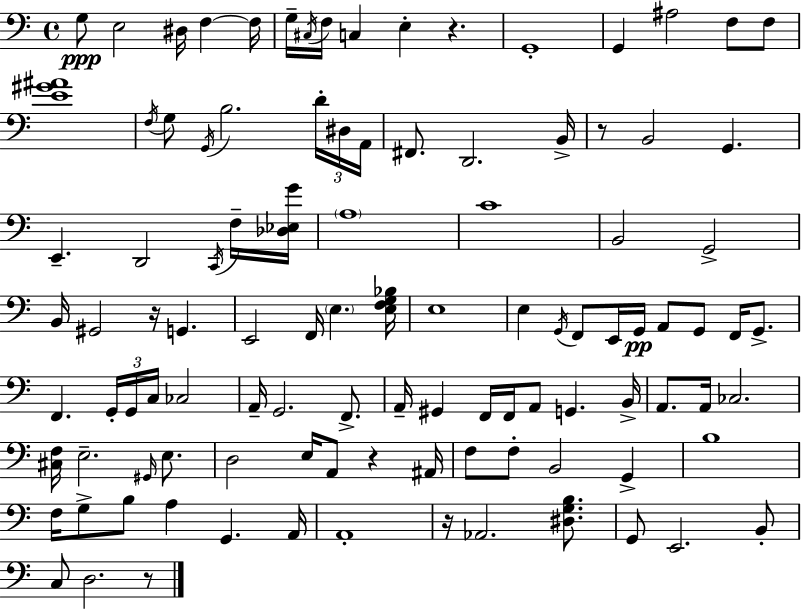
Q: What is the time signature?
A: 4/4